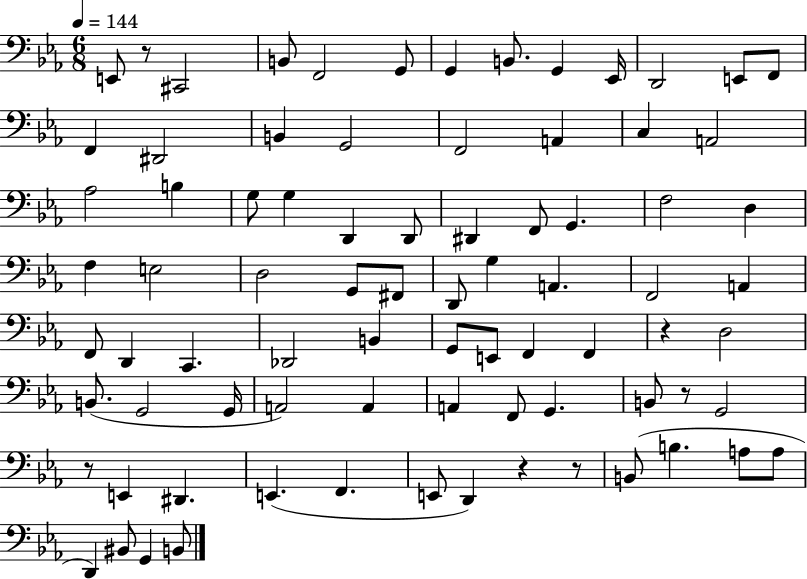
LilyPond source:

{
  \clef bass
  \numericTimeSignature
  \time 6/8
  \key ees \major
  \tempo 4 = 144
  e,8 r8 cis,2 | b,8 f,2 g,8 | g,4 b,8. g,4 ees,16 | d,2 e,8 f,8 | \break f,4 dis,2 | b,4 g,2 | f,2 a,4 | c4 a,2 | \break aes2 b4 | g8 g4 d,4 d,8 | dis,4 f,8 g,4. | f2 d4 | \break f4 e2 | d2 g,8 fis,8 | d,8 g4 a,4. | f,2 a,4 | \break f,8 d,4 c,4. | des,2 b,4 | g,8 e,8 f,4 f,4 | r4 d2 | \break b,8.( g,2 g,16 | a,2) a,4 | a,4 f,8 g,4. | b,8 r8 g,2 | \break r8 e,4 dis,4. | e,4.( f,4. | e,8 d,4) r4 r8 | b,8( b4. a8 a8 | \break d,4) bis,8 g,4 b,8 | \bar "|."
}